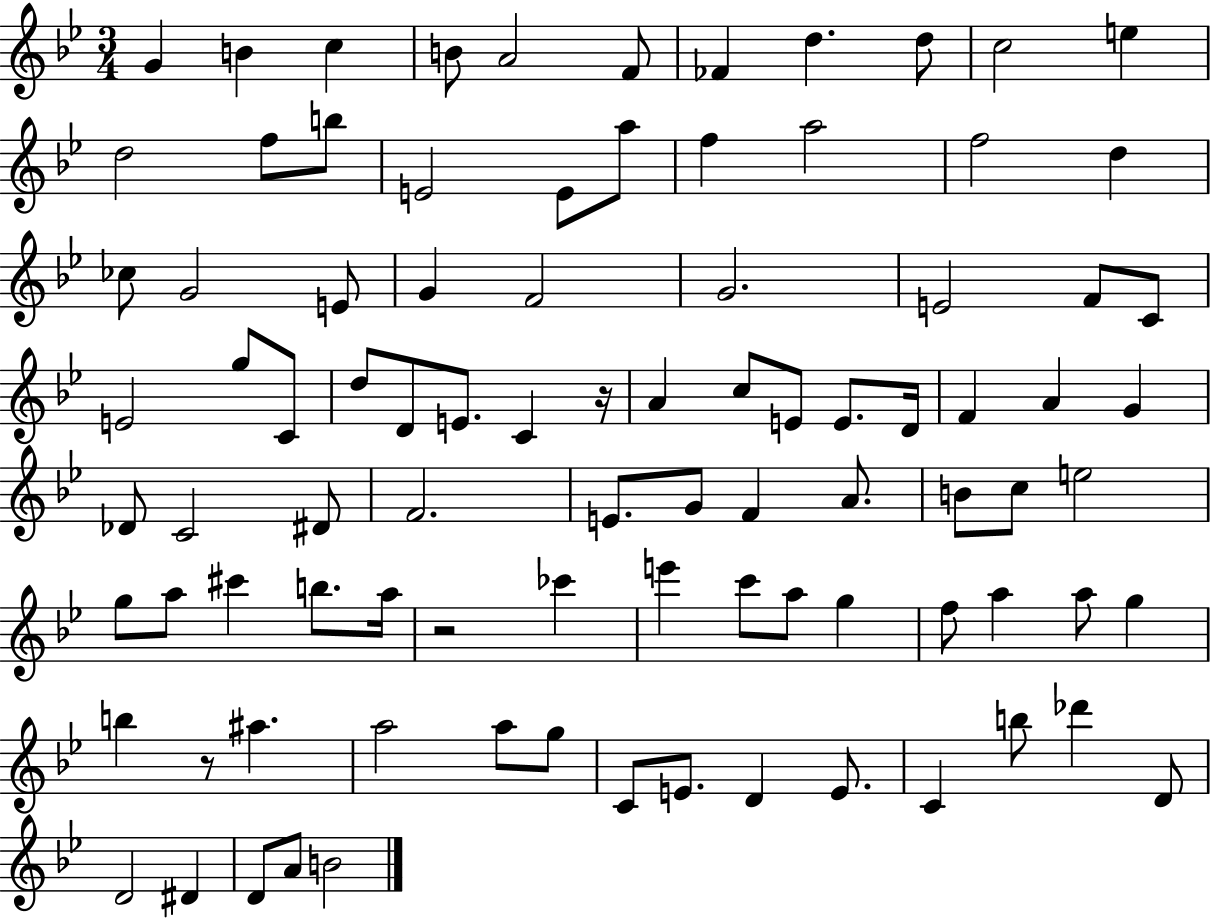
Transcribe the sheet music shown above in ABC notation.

X:1
T:
M:3/4
L:1/8
K:Bb
G2 =B2 c2 | =B A4 F | _F2 d3 d | c4 =e2 |
d4 f =b | =E4 =E a | f2 a4 | f4 d2 |
_c G4 =E | G2 F4 | G6 | =E4 F C |
=E4 g C | d D =E3/2 C2 z/2 | A2 c =E =E3/2 D/2 | F2 A2 G2 |
_D C4 ^D | F6 | =E3/2 G F2 A3/2 | =B c =e4 |
g a ^c'2 =b3/2 a/2 | z4 _c'2 | =e'2 c' a g2 | f a2 a g2 |
=b2 z ^a3 | a4 a g | C =E3/2 D2 =E3/2 | C2 =b _d'2 =D |
D4 ^D2 | D A =B4 |]